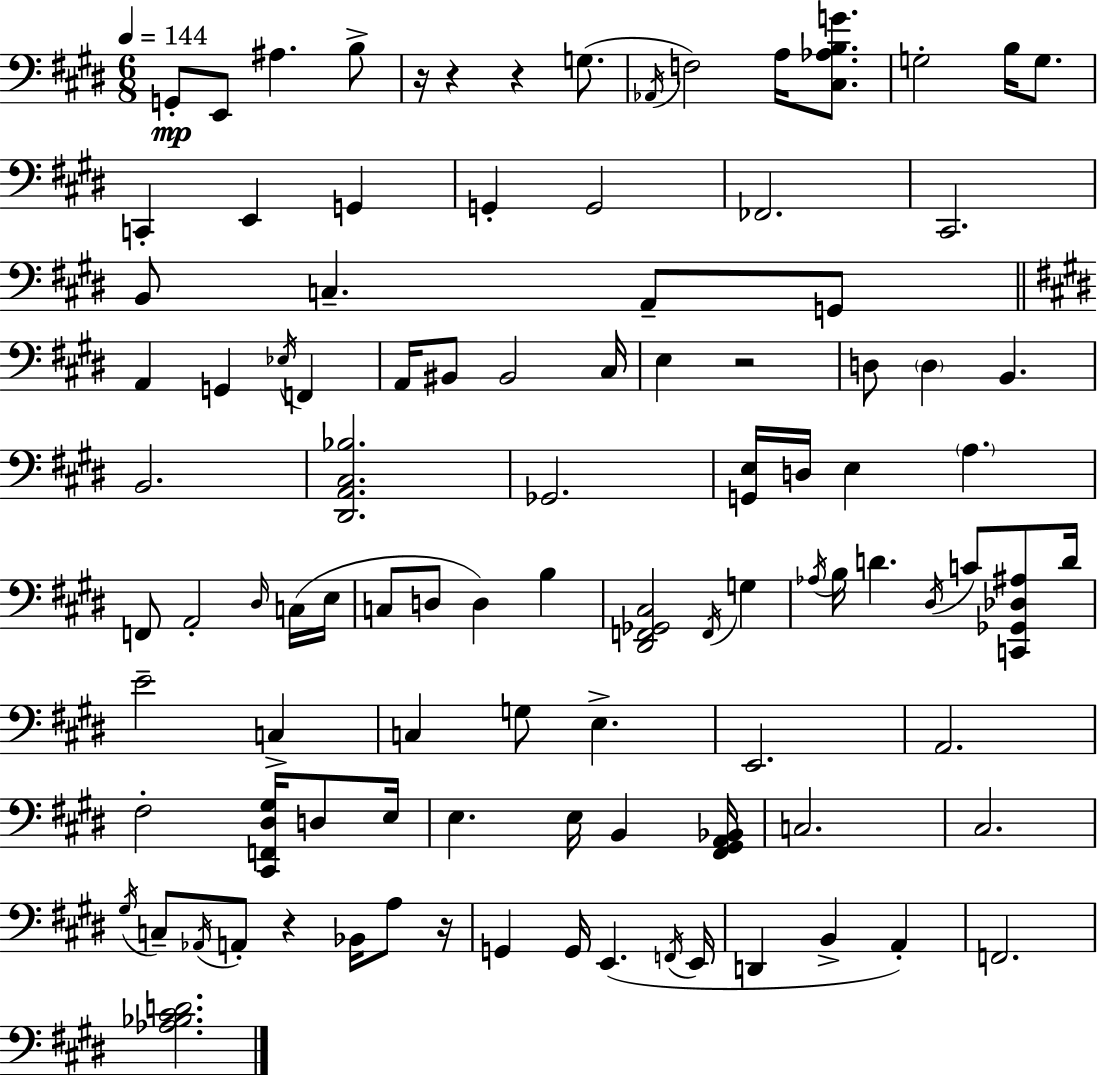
{
  \clef bass
  \numericTimeSignature
  \time 6/8
  \key e \major
  \tempo 4 = 144
  g,8-.\mp e,8 ais4. b8-> | r16 r4 r4 g8.( | \acciaccatura { aes,16 } f2) a16 <cis aes b g'>8. | g2-. b16 g8. | \break c,4-. e,4 g,4 | g,4-. g,2 | fes,2. | cis,2. | \break b,8 c4.-- a,8-- g,8 | \bar "||" \break \key e \major a,4 g,4 \acciaccatura { ees16 } f,4 | a,16 bis,8 bis,2 cis16 | e4 r2 | d8 \parenthesize d4 b,4. | \break b,2. | <dis, a, cis bes>2. | ges,2. | <g, e>16 d16 e4 \parenthesize a4. | \break f,8 a,2-. \grace { dis16 }( c16 e16 | c8 d8 d4) b4 | <dis, f, ges, cis>2 \acciaccatura { f,16 } g4 | \acciaccatura { aes16 } b16 d'4. \acciaccatura { dis16 } c'8 <c, ges, des ais>8 d'16 | \break e'2-- c4-> | c4 g8 e4.-> | e,2. | a,2. | \break fis2-. <cis, f, dis gis>16 d8 e16 | e4. e16 b,4 <fis, gis, a, bes,>16 | c2. | cis2. | \break \acciaccatura { gis16 } c8-- \acciaccatura { aes,16 } a,8-. r4 bes,16 a8 r16 | g,4 g,16 e,4.( \acciaccatura { f,16 } e,16 | d,4 b,4-> a,4-.) | f,2. | \break <aes bes cis' d'>2. | \bar "|."
}